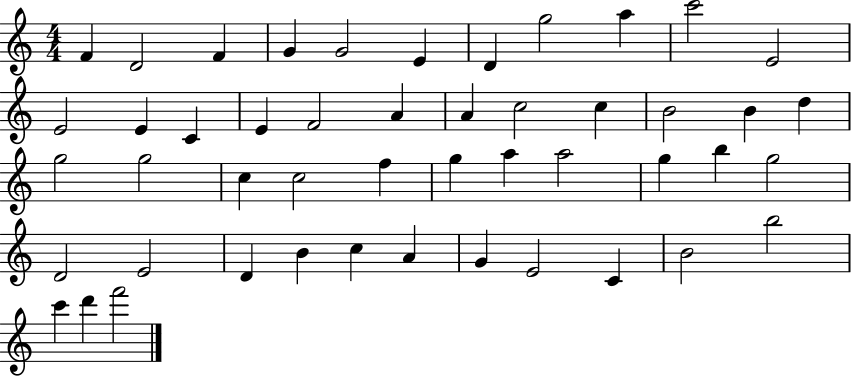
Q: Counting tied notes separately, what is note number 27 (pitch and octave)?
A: C5